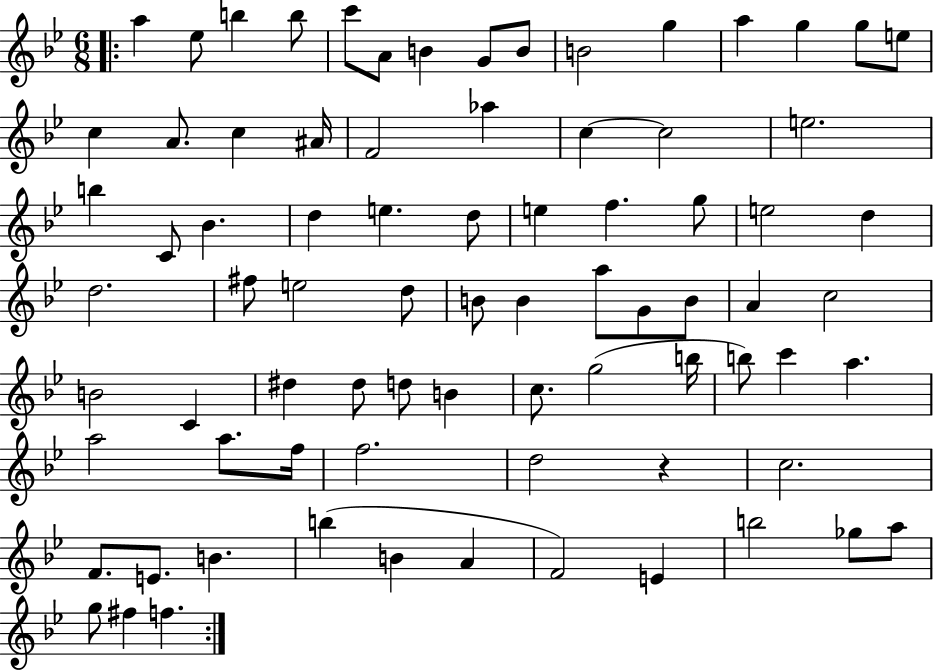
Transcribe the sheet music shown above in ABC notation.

X:1
T:
M:6/8
L:1/8
K:Bb
|: a2 e =b2 =b | c' A =B2 G =B | =B4 g2 | a2 g2 g =e |
c2 A3/2 c2 ^A/2 | F4 _a2 | c2- c4 | =e6 |
=b2 C _B3 | d2 =e3 d | =e2 f3 g | =e4 d2 |
d6 | ^f =e4 d | =B =B2 a G =B | A2 c4 |
=B4 C2 | ^d2 ^d =d =B2 | c3/2 (g4 =b/2 | =b) c'2 a3 |
a4 a3/2 f/2 | f6 | d4 z2 | c6 |
F3/2 =E3/2 =B3 | (=b2 =B2 A2 | F4) =E2 | =b4 _g a |
g ^f2 =f3 :|